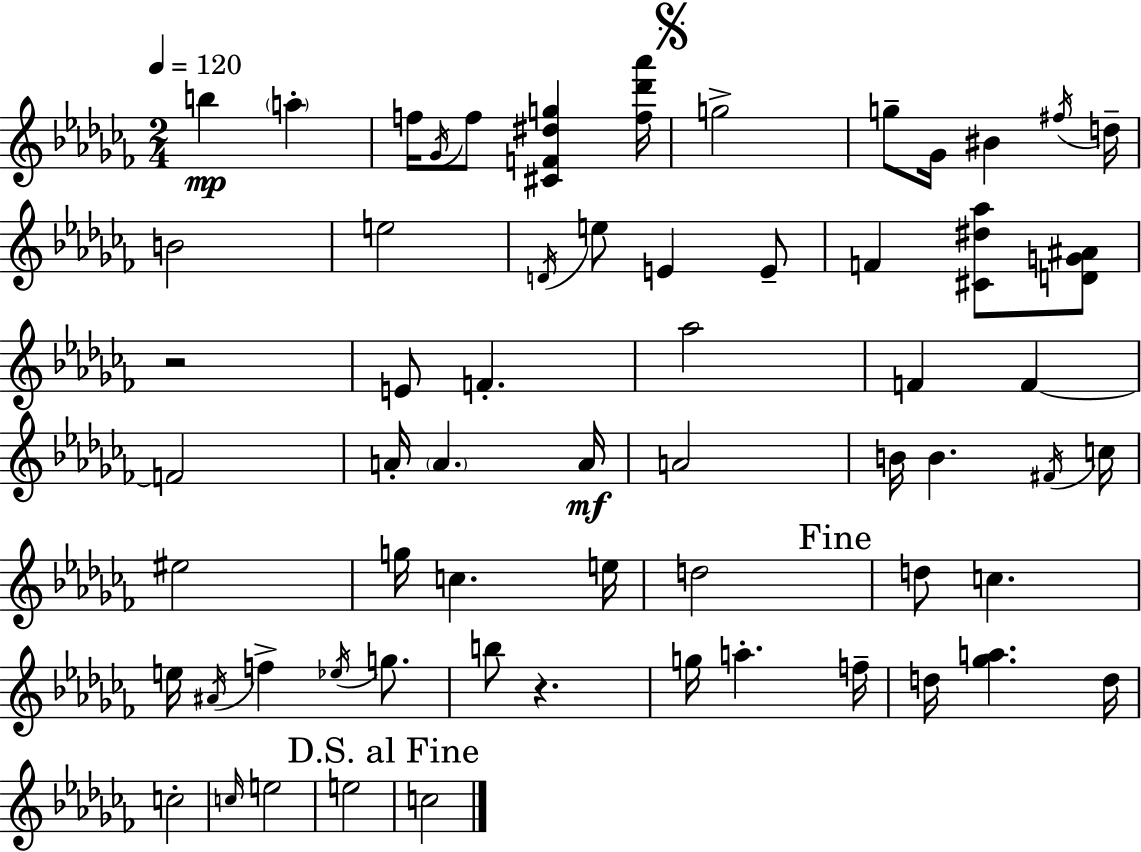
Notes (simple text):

B5/q A5/q F5/s {Gb4/s} F5/e [C#4,F4,D#5,G5]/q [F5,Db6,Ab6]/s G5/h G5/e Gb4/s B#4/q {F#5/s} D5/s B4/h E5/h {D4/s} E5/e E4/q E4/e F4/q [C#4,D#5,Ab5]/e [D4,G4,A#4]/e R/h E4/e F4/q. Ab5/h F4/q F4/q F4/h A4/s A4/q. A4/s A4/h B4/s B4/q. {F#4/s} C5/s E#5/h G5/s C5/q. E5/s D5/h D5/e C5/q. E5/s {A#4/s} F5/q {Eb5/s} G5/e. B5/e R/q. G5/s A5/q. F5/s D5/s [Gb5,A5]/q. D5/s C5/h {C5/s} E5/h E5/h C5/h